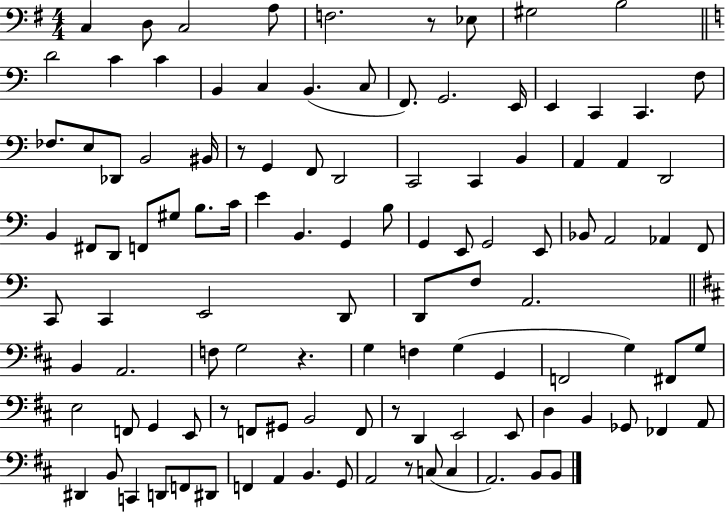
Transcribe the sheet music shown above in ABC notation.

X:1
T:
M:4/4
L:1/8
K:G clef=bass
C,2 D, C,4 A, | =F,6 z _E, | ^G,4 B,4 ||
K:C clef=bass
D4 C2 C2 | B,,2 C,2 (B,,3 C, | F,,3/2) G,,6 E,,/2 | E,,2 C,,2 C,,3 F, |
_F,3/2 E, _D,, B,,4 ^B,,/2 | z G,,2 F,, D,,4 | C,,4 C,,2 B,,2 | A,,2 A,,2 D,,4 |
B,,2 ^F,, D,, =F,, ^G, B,3/2 C/2 | E2 B,,3 G,,2 B, | G,,2 E,, G,,4 E,, | _B,, A,,4 _A,,2 F,, |
C,, C,,2 E,,4 D,, | D,, F, A,,6 ||
K:D clef=bass
B,,2 A,,6 | =F, G,4 z3 | G,2 =F,2 (G,2 G,,2 | =F,,4 G,2) ^F,, G, |
E,4 =F,, G,,2 E,, | z =F,, ^G,, B,,4 =F,, | z D,,2 E,,4 E,, | D,2 B,,2 _G,, _F,,2 A,, |
^D,,2 B,, =C,,2 =D,, =F,, ^D,, | =F,,2 A,,2 B,,3 G,, | A,,4 z (=C, =C,2 | A,,6) B,, B,, |]